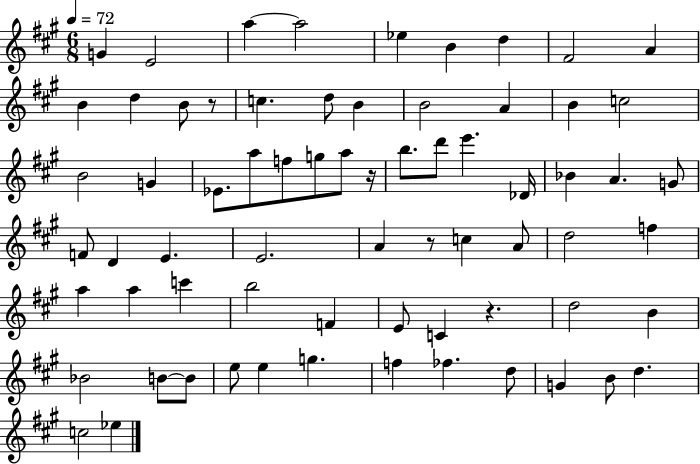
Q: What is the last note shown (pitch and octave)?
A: Eb5